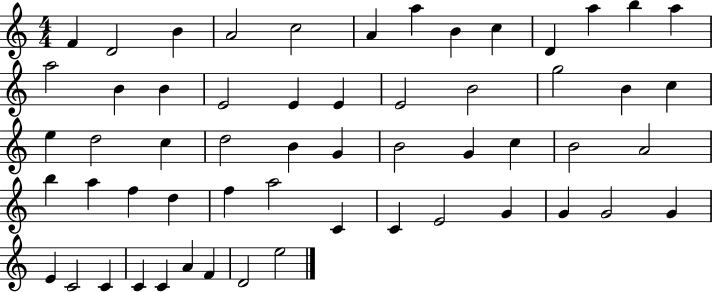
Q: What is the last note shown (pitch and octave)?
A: E5